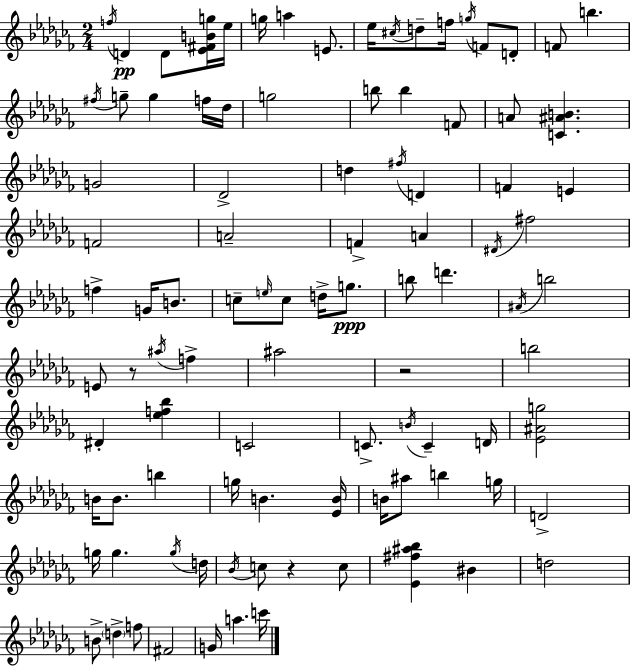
{
  \clef treble
  \numericTimeSignature
  \time 2/4
  \key aes \minor
  \acciaccatura { f''16 }\pp d'4 d'8 <ees' fis' b' g''>16 ees''16 | g''16 a''4 e'8. | ees''16 \acciaccatura { cis''16 } d''8-- f''16 \acciaccatura { g''16 } f'8 d'8-. | f'8 b''4. | \break \acciaccatura { fis''16 } g''8-- g''4 f''16 des''16 | g''2 | b''8 b''4 f'8 | a'8 <c' ais' b'>4. | \break g'2 | des'2-> | d''4 \acciaccatura { fis''16 } d'4 | f'4 e'4 | \break f'2 | a'2-- | f'4-> a'4 | \acciaccatura { dis'16 } fis''2 | \break f''4-> g'16 b'8. | c''8-- \grace { e''16 } c''8 d''16-> g''8.\ppp | b''8 d'''4. | \acciaccatura { ais'16 } b''2 | \break e'8 r8 \acciaccatura { ais''16 } f''4-> | ais''2 | r2 | b''2 | \break dis'4-. <ees'' f'' bes''>4 | c'2 | c'8.-> \acciaccatura { b'16 } c'4-- d'16 | <ees' ais' g''>2 | \break b'16 b'8. b''4 | g''16 b'4. <ees' b'>16 | b'16 ais''8 b''4 g''16 | d'2-> | \break g''16 g''4. \acciaccatura { g''16 } d''16 | \acciaccatura { bes'16 } c''8 r4 c''8 | <ees' fis'' ais'' bes''>4 bis'4 | d''2 | \break b'8-> \parenthesize d''4-> f''8 | fis'2 | g'16 a''4. c'''16 | \bar "|."
}